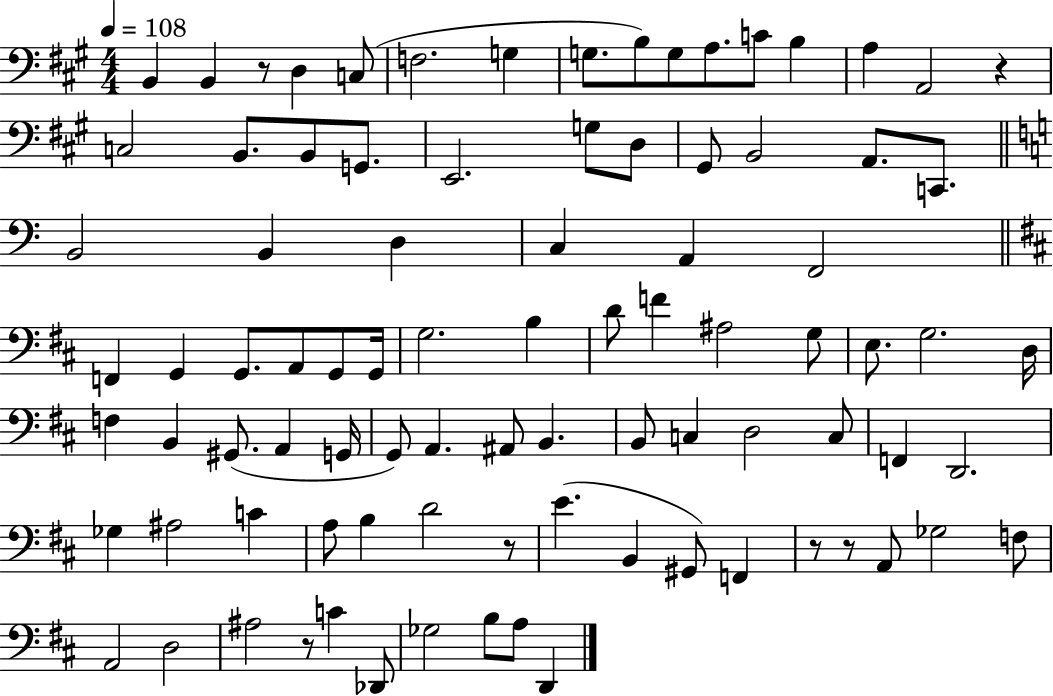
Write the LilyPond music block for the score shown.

{
  \clef bass
  \numericTimeSignature
  \time 4/4
  \key a \major
  \tempo 4 = 108
  b,4 b,4 r8 d4 c8( | f2. g4 | g8. b8) g8 a8. c'8 b4 | a4 a,2 r4 | \break c2 b,8. b,8 g,8. | e,2. g8 d8 | gis,8 b,2 a,8. c,8. | \bar "||" \break \key c \major b,2 b,4 d4 | c4 a,4 f,2 | \bar "||" \break \key d \major f,4 g,4 g,8. a,8 g,8 g,16 | g2. b4 | d'8 f'4 ais2 g8 | e8. g2. d16 | \break f4 b,4 gis,8.( a,4 g,16 | g,8) a,4. ais,8 b,4. | b,8 c4 d2 c8 | f,4 d,2. | \break ges4 ais2 c'4 | a8 b4 d'2 r8 | e'4.( b,4 gis,8) f,4 | r8 r8 a,8 ges2 f8 | \break a,2 d2 | ais2 r8 c'4 des,8 | ges2 b8 a8 d,4 | \bar "|."
}